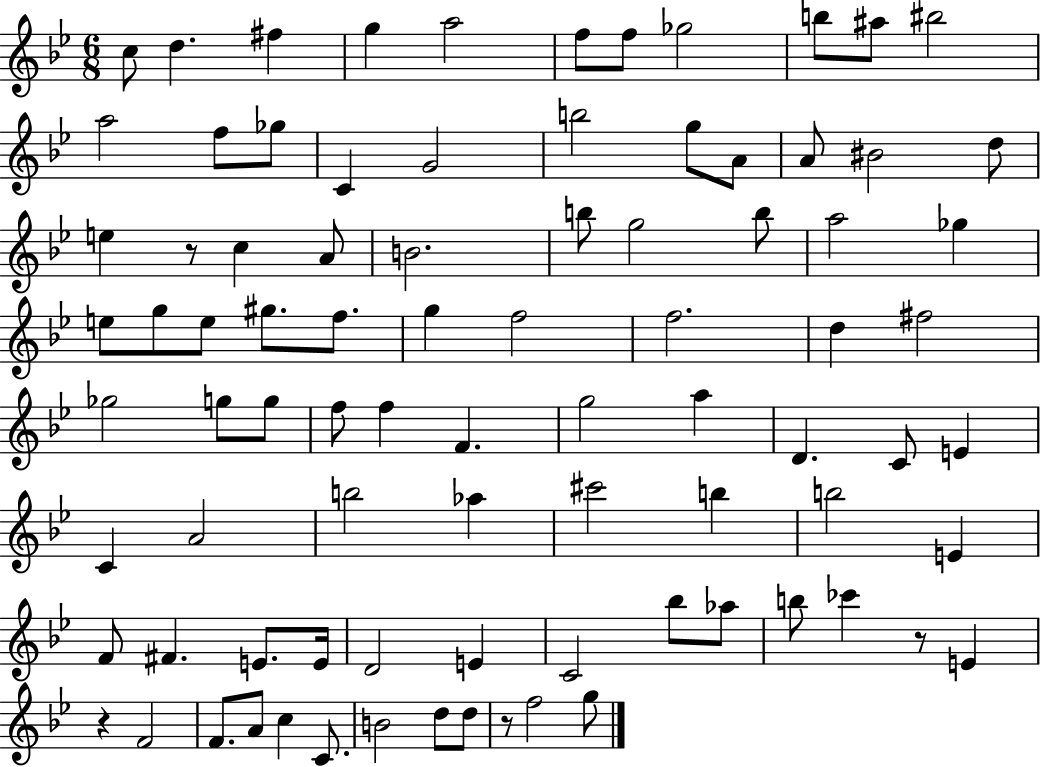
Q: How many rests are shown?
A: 4